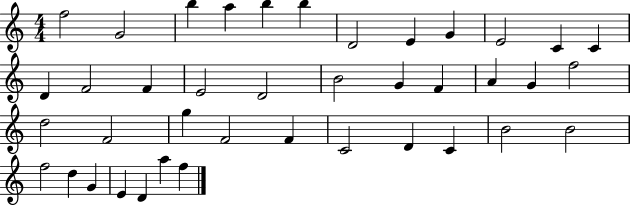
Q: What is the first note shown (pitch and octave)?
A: F5